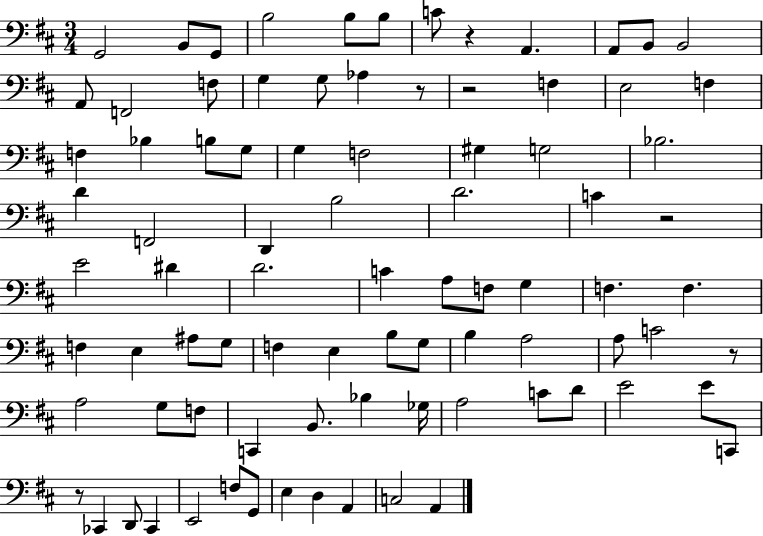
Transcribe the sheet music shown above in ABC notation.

X:1
T:
M:3/4
L:1/8
K:D clef=bass
G,,4 B,, G,, | B,4 B, B, | =C z2 A,,3 | A,, B,, B,,4 |
A,, =F,,4 =F, | G,2 G, _A,2 z | z4 =F,2 | E,4 =F,2 |
=F,2 _B,2 =B, G, | G,2 =F,4 | ^G,2 =G,4 | _B,6 |
D2 =F,,4 | D,,2 B,4 | D6 | =C2 z4 |
E4 ^D2 | D6 | =C2 A, =F, G,2 | =F,3 =F,3 |
=F,2 E,2 ^A, G, | =F,2 E,2 B, G, | B,2 A,4 | A, =C4 z |
A,4 G, =F, | =C,,2 B,,3/2 _B,2 _G,/2 | A,4 =C D | E4 E =C,, |
z _C,,2 D,, _C,,2 | E,,4 =F, G,, | E,2 D,2 A,,2 | =C,4 A,,2 |]